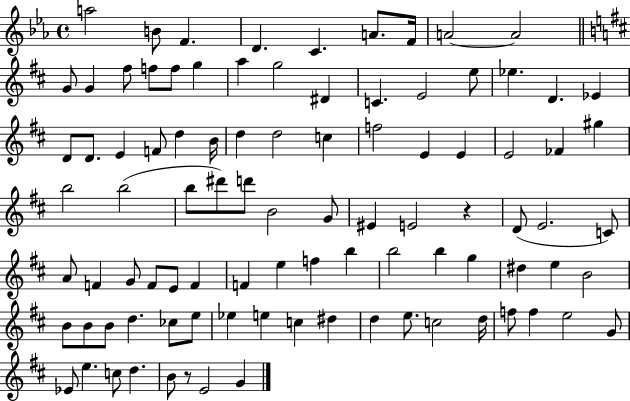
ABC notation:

X:1
T:
M:C
L:1/8
K:Eb
=a4 =B F3 | D3 C3 =A3/2 F/2 | =A4- =A4 ||
K:D
G G2 f =f =f g2 | a2 g4 ^D2 | =C3 E4 e | _e3 D3 _E2 |
D D3/2 E2 =F d2 B/2 | d2 d4 =c2 | =f4 E2 E2 | E4 _F2 ^g2 |
b4 (b4 | b ^d') =d' B4 G | ^E2 =E4 z2 | (D E6 =C) |
A =F2 G =F E =F2 | =F2 e2 =f2 b2 | b4 b2 g2 | ^d2 e2 B4 |
B B B d3 _c e | _e2 =e2 =c2 ^d2 | d2 e3/2 =c4 d/2 | =f =f2 e4 G |
_E =e3 =c d3 | B z E4 G2 |]